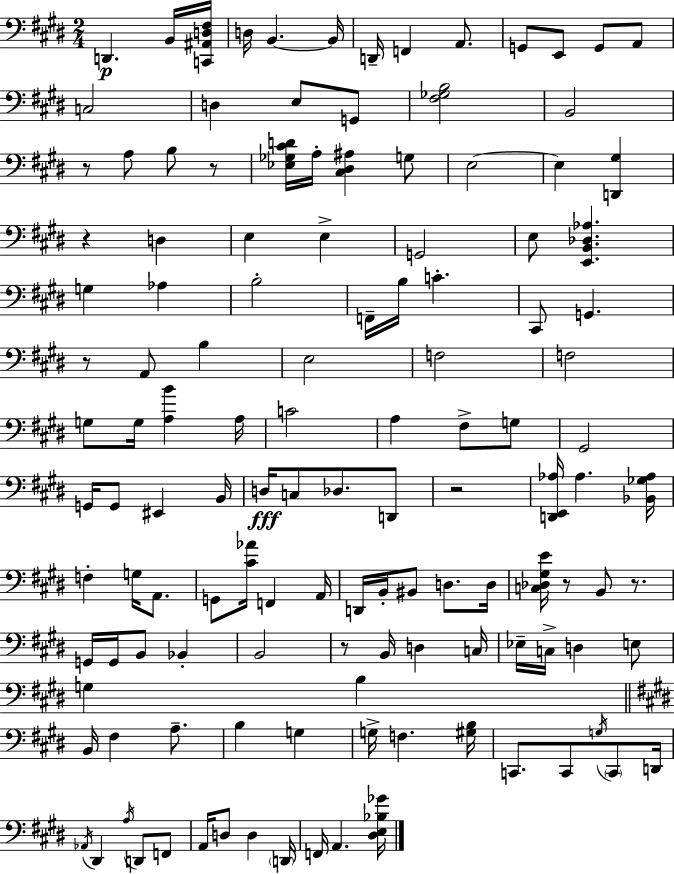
D2/q. B2/s [C2,A#2,D3,F#3]/s D3/s B2/q. B2/s D2/s F2/q A2/e. G2/e E2/e G2/e A2/e C3/h D3/q E3/e G2/e [F#3,Gb3,B3]/h B2/h R/e A3/e B3/e R/e [Eb3,Gb3,C#4,D4]/s A3/s [C#3,D#3,A#3]/q G3/e E3/h E3/q [D2,G#3]/q R/q D3/q E3/q E3/q G2/h E3/e [E2,B2,Db3,Ab3]/q. G3/q Ab3/q B3/h F2/s B3/s C4/q. C#2/e G2/q. R/e A2/e B3/q E3/h F3/h F3/h G3/e G3/s [A3,B4]/q A3/s C4/h A3/q F#3/e G3/e G#2/h G2/s G2/e E#2/q B2/s D3/s C3/e Db3/e. D2/e R/h [D2,E2,Ab3]/s Ab3/q. [Bb2,Gb3,Ab3]/s F3/q G3/s A2/e. G2/e [C#4,Ab4]/s F2/q A2/s D2/s B2/s B#2/e D3/e. D3/s [C3,Db3,G#3,E4]/s R/e B2/e R/e. G2/s G2/s B2/e Bb2/q B2/h R/e B2/s D3/q C3/s Eb3/s C3/s D3/q E3/e G3/q B3/q B2/s F#3/q A3/e. B3/q G3/q G3/s F3/q. [G#3,B3]/s C2/e. C2/e {G3/s} C2/e D2/s {Ab2/s} D#2/q {A3/s} D2/e F2/e A2/s D3/e D3/q D2/s F2/s A2/q. [D#3,E3,Bb3,Gb4]/s